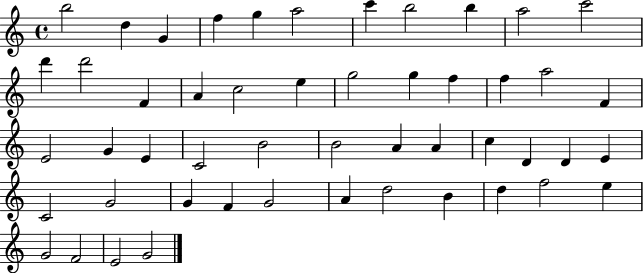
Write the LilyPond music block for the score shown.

{
  \clef treble
  \time 4/4
  \defaultTimeSignature
  \key c \major
  b''2 d''4 g'4 | f''4 g''4 a''2 | c'''4 b''2 b''4 | a''2 c'''2 | \break d'''4 d'''2 f'4 | a'4 c''2 e''4 | g''2 g''4 f''4 | f''4 a''2 f'4 | \break e'2 g'4 e'4 | c'2 b'2 | b'2 a'4 a'4 | c''4 d'4 d'4 e'4 | \break c'2 g'2 | g'4 f'4 g'2 | a'4 d''2 b'4 | d''4 f''2 e''4 | \break g'2 f'2 | e'2 g'2 | \bar "|."
}